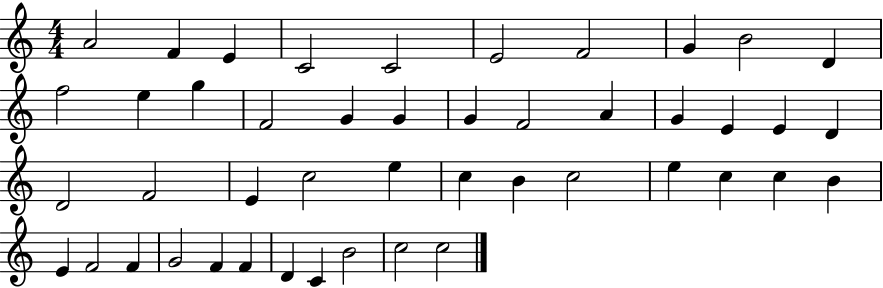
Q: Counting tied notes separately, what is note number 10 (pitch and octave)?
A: D4